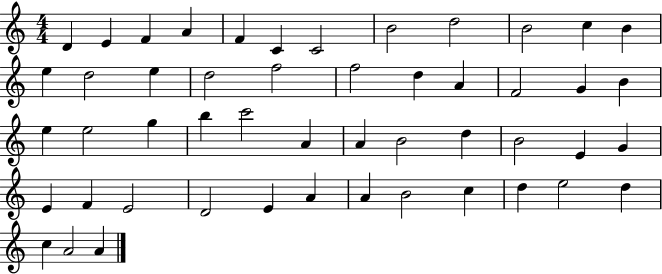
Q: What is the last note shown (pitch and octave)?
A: A4